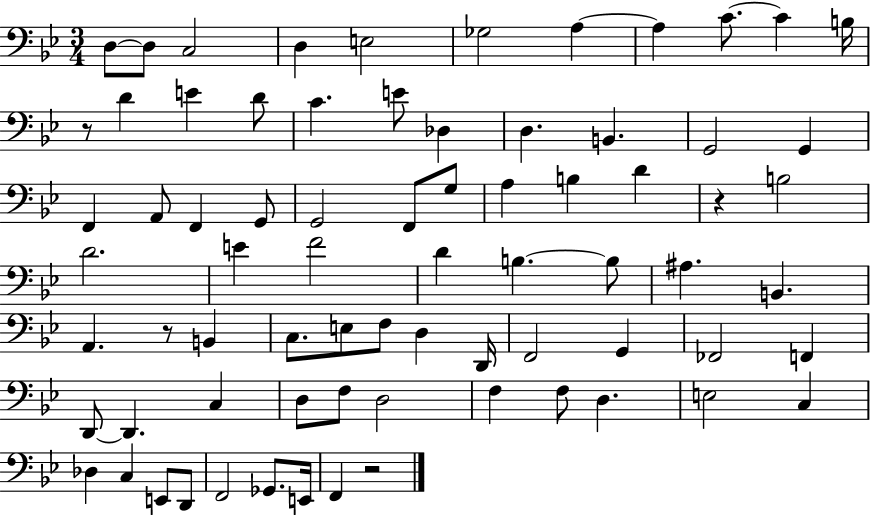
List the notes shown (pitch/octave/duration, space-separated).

D3/e D3/e C3/h D3/q E3/h Gb3/h A3/q A3/q C4/e. C4/q B3/s R/e D4/q E4/q D4/e C4/q. E4/e Db3/q D3/q. B2/q. G2/h G2/q F2/q A2/e F2/q G2/e G2/h F2/e G3/e A3/q B3/q D4/q R/q B3/h D4/h. E4/q F4/h D4/q B3/q. B3/e A#3/q. B2/q. A2/q. R/e B2/q C3/e. E3/e F3/e D3/q D2/s F2/h G2/q Fb2/h F2/q D2/e D2/q. C3/q D3/e F3/e D3/h F3/q F3/e D3/q. E3/h C3/q Db3/q C3/q E2/e D2/e F2/h Gb2/e. E2/s F2/q R/h